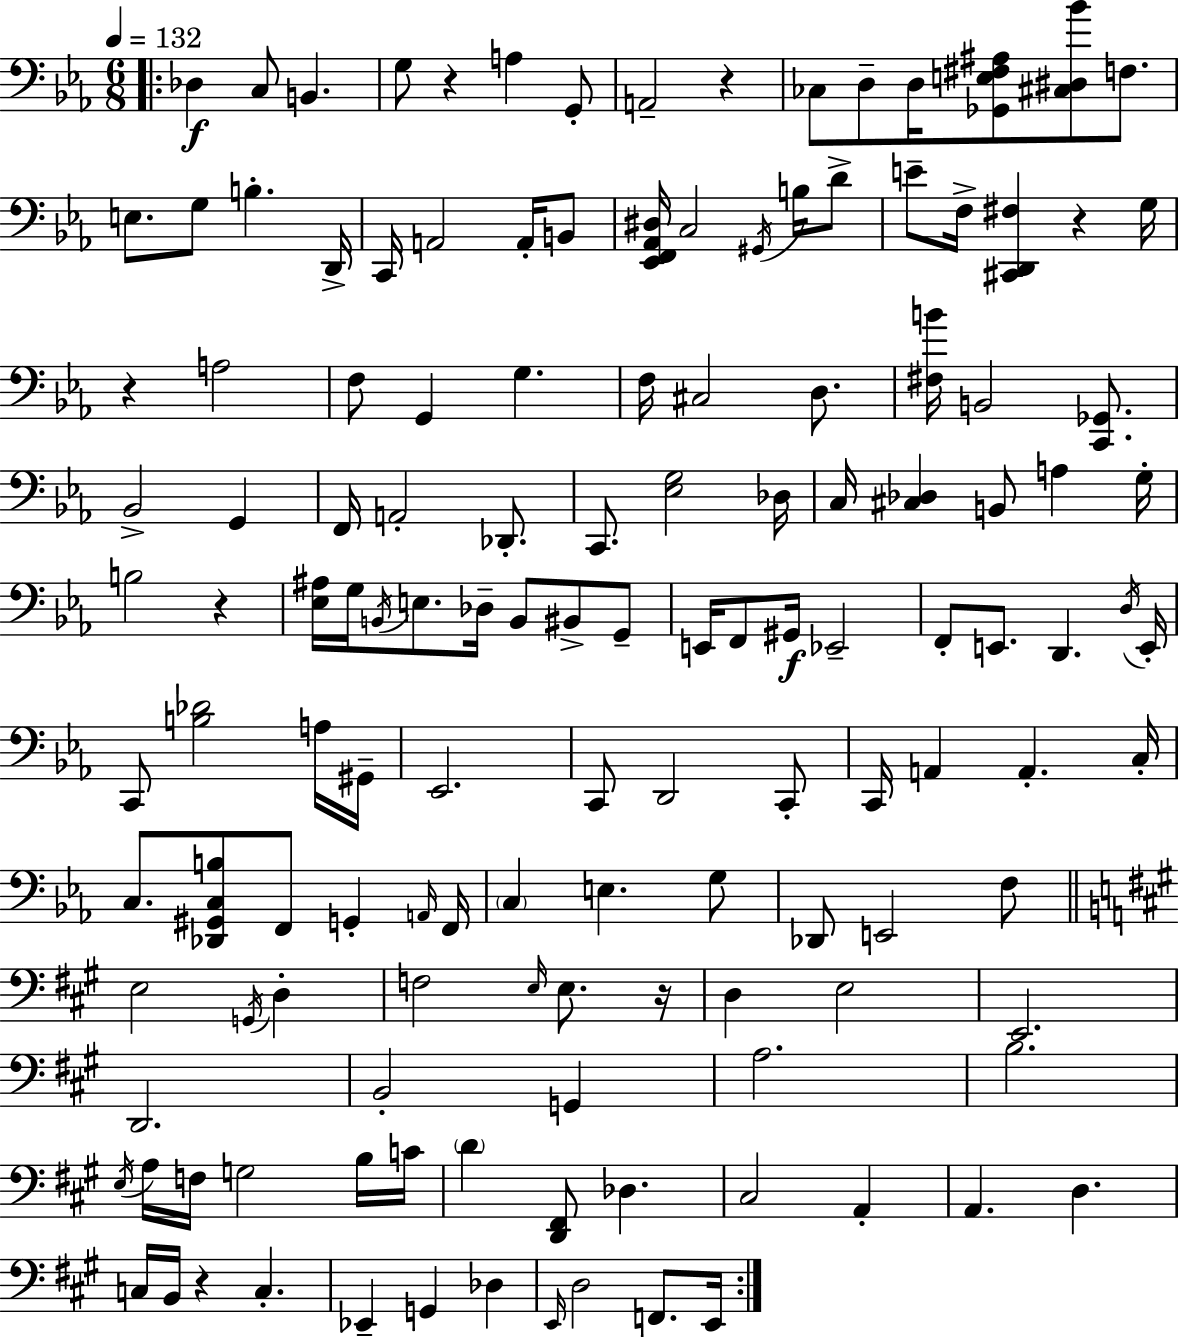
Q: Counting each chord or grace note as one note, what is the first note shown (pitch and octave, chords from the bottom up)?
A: Db3